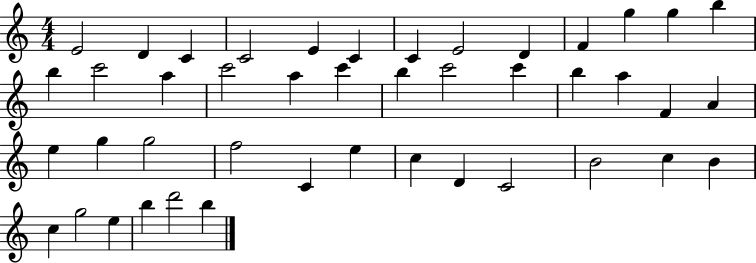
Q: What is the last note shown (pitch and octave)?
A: B5